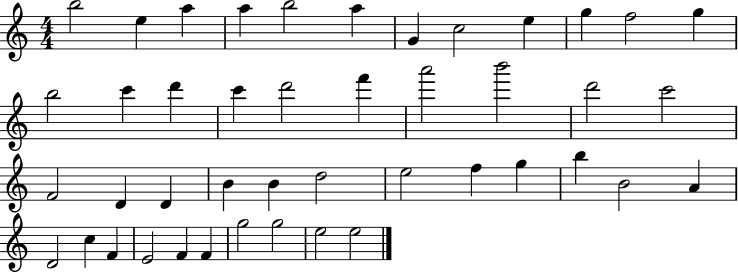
X:1
T:
M:4/4
L:1/8
K:C
b4 e2 a2 | a2 b4 a2 | G2 c4 e2 | g2 f4 g2 |
b4 c'2 d'2 | c'2 d'4 f'2 | a'4 b'4 | d'4 c'4 |
F4 D2 D2 | B2 B2 d4 | e4 f2 g2 | b2 B4 A2 |
D4 c2 F2 | E4 F2 F2 | g4 g4 | e4 e4 |]